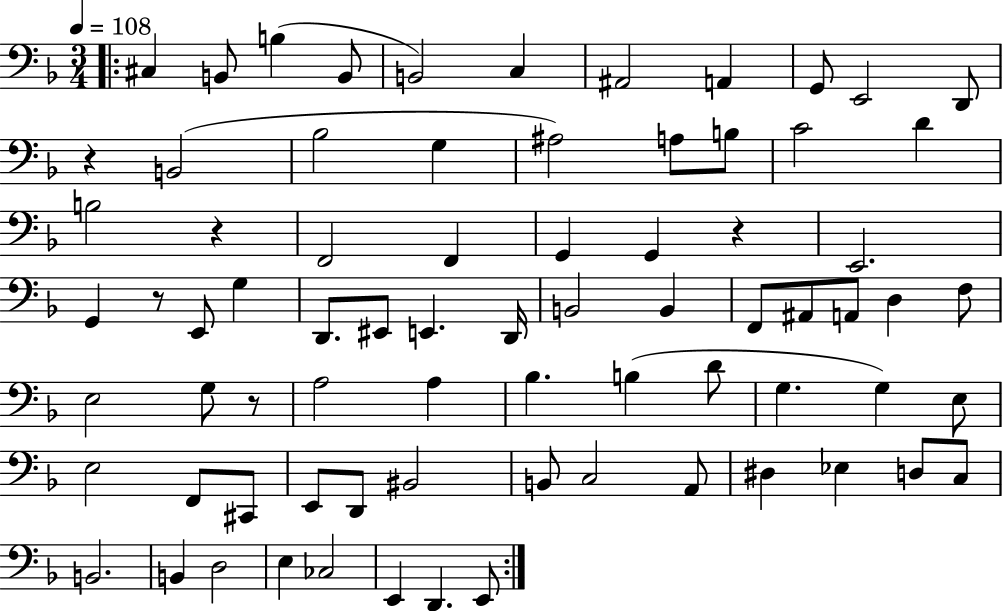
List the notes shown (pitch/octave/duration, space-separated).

C#3/q B2/e B3/q B2/e B2/h C3/q A#2/h A2/q G2/e E2/h D2/e R/q B2/h Bb3/h G3/q A#3/h A3/e B3/e C4/h D4/q B3/h R/q F2/h F2/q G2/q G2/q R/q E2/h. G2/q R/e E2/e G3/q D2/e. E#2/e E2/q. D2/s B2/h B2/q F2/e A#2/e A2/e D3/q F3/e E3/h G3/e R/e A3/h A3/q Bb3/q. B3/q D4/e G3/q. G3/q E3/e E3/h F2/e C#2/e E2/e D2/e B#2/h B2/e C3/h A2/e D#3/q Eb3/q D3/e C3/e B2/h. B2/q D3/h E3/q Cb3/h E2/q D2/q. E2/e